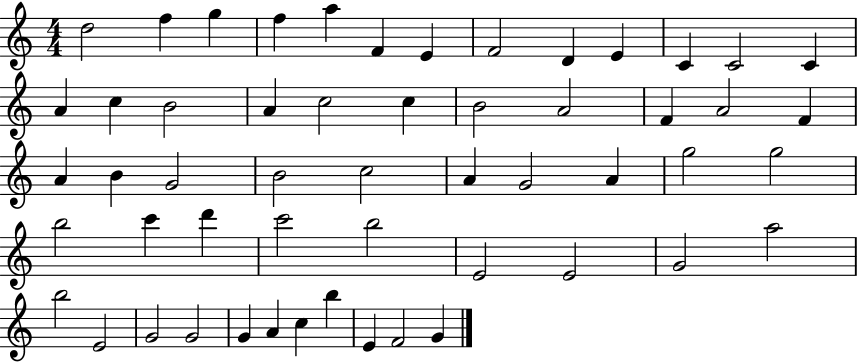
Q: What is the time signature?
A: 4/4